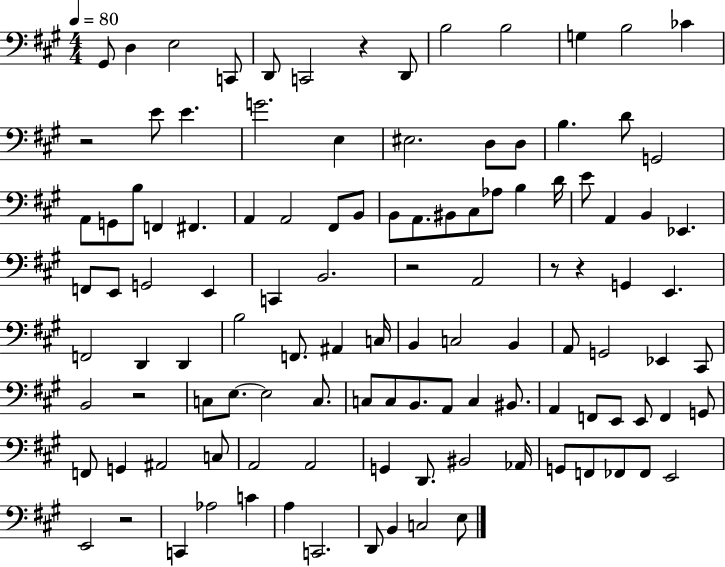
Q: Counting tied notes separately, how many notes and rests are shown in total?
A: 114